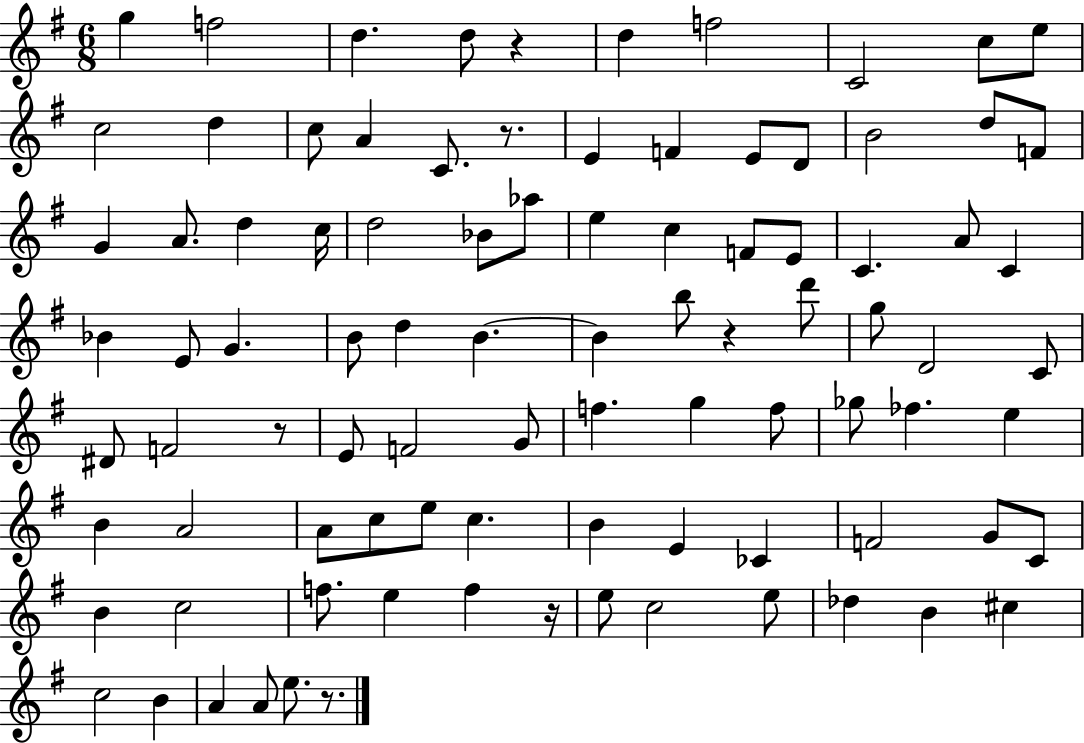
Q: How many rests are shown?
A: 6